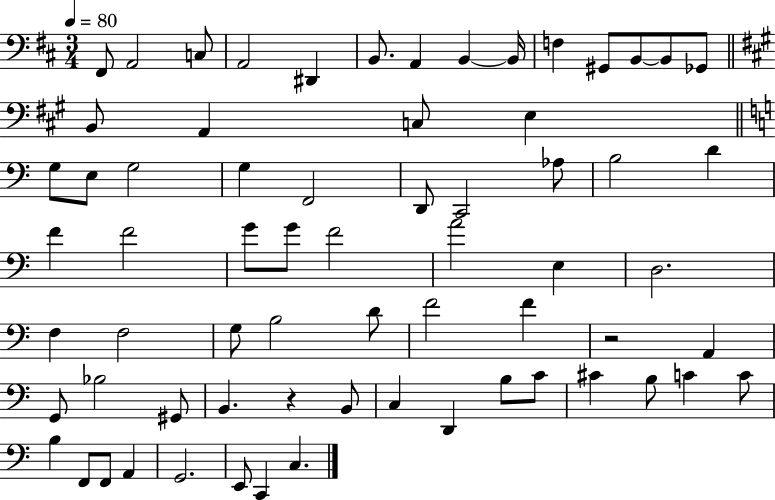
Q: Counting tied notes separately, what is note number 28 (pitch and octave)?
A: D4